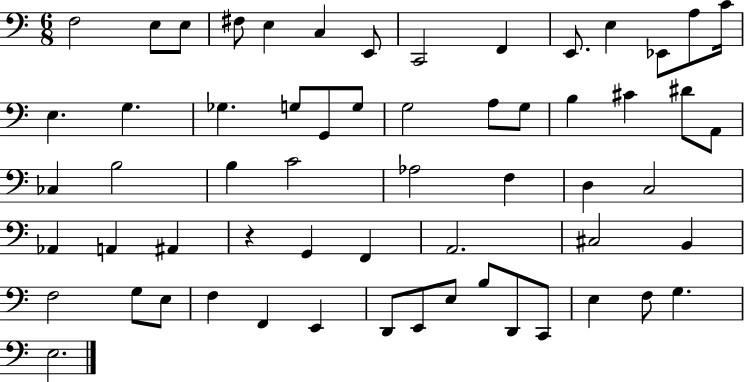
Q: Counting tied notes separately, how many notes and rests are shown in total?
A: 60